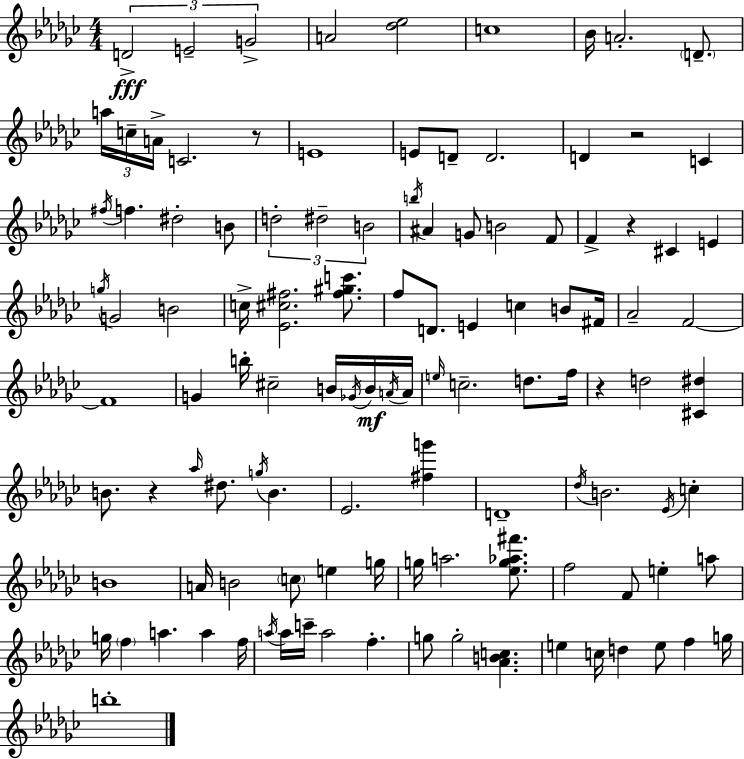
X:1
T:
M:4/4
L:1/8
K:Ebm
(3!fff!!accent!=D4 !tenuto!=E4 !accent!=G4 | =A4 [de]4 | =c8 | B/2 .=A6 !tenuto!=D3/2 |
(3=a/2 !tenuto!=c/2 !accent!=A/2 =C6 z | =E8 | =E !tenuto!=D =D6 | =D2 z4 =C2 |
{/^f/2} =f3 .^d4 =B | (3.=d4 !tenuto!^d4 =B4 | {/=b/2} ^A2 =G =B4 F | !accent!F2 z2 ^C2 =E2 |
{/=g/2} =G4 =B4 | !accent!=c/2 [E^c^f]6 [^f^g=c']3/2 | f =D3/2 =E2 =c2 =B ^F/2 | !tenuto!A4 F4- |
F8 | =G2 .=b/2 !tenuto!^c4 =B/2 {/_G/2} !mf!=B/2 {/=A/2} =A/2 | {=e/2} !tenuto!=c6 =d3/2 f/2 | z2 =d4 [^C^d]2 |
=B3/2 z2 {a/2} ^d3/2 {/=g/2} =B3 | E6 [^f=g']2 | !tenuto!=D8 | {/d/2} =B6 {/E/2} .=c2 |
=B8 | =A/2 =B4 =c =e2 =g/2 | =g/2 =a6 [e=g_a^f']3/2 | f4 F .=e2 =a |
=g/2 f2 =a3 =a2 f/2 | {/=a/2} =a/2 !tenuto!=c'/2 =a4 .f3 | =g .=g4 [A=B=c]3 | =e2 =c/2 =d2 =e f2 =g/2 |
.=b8 |]